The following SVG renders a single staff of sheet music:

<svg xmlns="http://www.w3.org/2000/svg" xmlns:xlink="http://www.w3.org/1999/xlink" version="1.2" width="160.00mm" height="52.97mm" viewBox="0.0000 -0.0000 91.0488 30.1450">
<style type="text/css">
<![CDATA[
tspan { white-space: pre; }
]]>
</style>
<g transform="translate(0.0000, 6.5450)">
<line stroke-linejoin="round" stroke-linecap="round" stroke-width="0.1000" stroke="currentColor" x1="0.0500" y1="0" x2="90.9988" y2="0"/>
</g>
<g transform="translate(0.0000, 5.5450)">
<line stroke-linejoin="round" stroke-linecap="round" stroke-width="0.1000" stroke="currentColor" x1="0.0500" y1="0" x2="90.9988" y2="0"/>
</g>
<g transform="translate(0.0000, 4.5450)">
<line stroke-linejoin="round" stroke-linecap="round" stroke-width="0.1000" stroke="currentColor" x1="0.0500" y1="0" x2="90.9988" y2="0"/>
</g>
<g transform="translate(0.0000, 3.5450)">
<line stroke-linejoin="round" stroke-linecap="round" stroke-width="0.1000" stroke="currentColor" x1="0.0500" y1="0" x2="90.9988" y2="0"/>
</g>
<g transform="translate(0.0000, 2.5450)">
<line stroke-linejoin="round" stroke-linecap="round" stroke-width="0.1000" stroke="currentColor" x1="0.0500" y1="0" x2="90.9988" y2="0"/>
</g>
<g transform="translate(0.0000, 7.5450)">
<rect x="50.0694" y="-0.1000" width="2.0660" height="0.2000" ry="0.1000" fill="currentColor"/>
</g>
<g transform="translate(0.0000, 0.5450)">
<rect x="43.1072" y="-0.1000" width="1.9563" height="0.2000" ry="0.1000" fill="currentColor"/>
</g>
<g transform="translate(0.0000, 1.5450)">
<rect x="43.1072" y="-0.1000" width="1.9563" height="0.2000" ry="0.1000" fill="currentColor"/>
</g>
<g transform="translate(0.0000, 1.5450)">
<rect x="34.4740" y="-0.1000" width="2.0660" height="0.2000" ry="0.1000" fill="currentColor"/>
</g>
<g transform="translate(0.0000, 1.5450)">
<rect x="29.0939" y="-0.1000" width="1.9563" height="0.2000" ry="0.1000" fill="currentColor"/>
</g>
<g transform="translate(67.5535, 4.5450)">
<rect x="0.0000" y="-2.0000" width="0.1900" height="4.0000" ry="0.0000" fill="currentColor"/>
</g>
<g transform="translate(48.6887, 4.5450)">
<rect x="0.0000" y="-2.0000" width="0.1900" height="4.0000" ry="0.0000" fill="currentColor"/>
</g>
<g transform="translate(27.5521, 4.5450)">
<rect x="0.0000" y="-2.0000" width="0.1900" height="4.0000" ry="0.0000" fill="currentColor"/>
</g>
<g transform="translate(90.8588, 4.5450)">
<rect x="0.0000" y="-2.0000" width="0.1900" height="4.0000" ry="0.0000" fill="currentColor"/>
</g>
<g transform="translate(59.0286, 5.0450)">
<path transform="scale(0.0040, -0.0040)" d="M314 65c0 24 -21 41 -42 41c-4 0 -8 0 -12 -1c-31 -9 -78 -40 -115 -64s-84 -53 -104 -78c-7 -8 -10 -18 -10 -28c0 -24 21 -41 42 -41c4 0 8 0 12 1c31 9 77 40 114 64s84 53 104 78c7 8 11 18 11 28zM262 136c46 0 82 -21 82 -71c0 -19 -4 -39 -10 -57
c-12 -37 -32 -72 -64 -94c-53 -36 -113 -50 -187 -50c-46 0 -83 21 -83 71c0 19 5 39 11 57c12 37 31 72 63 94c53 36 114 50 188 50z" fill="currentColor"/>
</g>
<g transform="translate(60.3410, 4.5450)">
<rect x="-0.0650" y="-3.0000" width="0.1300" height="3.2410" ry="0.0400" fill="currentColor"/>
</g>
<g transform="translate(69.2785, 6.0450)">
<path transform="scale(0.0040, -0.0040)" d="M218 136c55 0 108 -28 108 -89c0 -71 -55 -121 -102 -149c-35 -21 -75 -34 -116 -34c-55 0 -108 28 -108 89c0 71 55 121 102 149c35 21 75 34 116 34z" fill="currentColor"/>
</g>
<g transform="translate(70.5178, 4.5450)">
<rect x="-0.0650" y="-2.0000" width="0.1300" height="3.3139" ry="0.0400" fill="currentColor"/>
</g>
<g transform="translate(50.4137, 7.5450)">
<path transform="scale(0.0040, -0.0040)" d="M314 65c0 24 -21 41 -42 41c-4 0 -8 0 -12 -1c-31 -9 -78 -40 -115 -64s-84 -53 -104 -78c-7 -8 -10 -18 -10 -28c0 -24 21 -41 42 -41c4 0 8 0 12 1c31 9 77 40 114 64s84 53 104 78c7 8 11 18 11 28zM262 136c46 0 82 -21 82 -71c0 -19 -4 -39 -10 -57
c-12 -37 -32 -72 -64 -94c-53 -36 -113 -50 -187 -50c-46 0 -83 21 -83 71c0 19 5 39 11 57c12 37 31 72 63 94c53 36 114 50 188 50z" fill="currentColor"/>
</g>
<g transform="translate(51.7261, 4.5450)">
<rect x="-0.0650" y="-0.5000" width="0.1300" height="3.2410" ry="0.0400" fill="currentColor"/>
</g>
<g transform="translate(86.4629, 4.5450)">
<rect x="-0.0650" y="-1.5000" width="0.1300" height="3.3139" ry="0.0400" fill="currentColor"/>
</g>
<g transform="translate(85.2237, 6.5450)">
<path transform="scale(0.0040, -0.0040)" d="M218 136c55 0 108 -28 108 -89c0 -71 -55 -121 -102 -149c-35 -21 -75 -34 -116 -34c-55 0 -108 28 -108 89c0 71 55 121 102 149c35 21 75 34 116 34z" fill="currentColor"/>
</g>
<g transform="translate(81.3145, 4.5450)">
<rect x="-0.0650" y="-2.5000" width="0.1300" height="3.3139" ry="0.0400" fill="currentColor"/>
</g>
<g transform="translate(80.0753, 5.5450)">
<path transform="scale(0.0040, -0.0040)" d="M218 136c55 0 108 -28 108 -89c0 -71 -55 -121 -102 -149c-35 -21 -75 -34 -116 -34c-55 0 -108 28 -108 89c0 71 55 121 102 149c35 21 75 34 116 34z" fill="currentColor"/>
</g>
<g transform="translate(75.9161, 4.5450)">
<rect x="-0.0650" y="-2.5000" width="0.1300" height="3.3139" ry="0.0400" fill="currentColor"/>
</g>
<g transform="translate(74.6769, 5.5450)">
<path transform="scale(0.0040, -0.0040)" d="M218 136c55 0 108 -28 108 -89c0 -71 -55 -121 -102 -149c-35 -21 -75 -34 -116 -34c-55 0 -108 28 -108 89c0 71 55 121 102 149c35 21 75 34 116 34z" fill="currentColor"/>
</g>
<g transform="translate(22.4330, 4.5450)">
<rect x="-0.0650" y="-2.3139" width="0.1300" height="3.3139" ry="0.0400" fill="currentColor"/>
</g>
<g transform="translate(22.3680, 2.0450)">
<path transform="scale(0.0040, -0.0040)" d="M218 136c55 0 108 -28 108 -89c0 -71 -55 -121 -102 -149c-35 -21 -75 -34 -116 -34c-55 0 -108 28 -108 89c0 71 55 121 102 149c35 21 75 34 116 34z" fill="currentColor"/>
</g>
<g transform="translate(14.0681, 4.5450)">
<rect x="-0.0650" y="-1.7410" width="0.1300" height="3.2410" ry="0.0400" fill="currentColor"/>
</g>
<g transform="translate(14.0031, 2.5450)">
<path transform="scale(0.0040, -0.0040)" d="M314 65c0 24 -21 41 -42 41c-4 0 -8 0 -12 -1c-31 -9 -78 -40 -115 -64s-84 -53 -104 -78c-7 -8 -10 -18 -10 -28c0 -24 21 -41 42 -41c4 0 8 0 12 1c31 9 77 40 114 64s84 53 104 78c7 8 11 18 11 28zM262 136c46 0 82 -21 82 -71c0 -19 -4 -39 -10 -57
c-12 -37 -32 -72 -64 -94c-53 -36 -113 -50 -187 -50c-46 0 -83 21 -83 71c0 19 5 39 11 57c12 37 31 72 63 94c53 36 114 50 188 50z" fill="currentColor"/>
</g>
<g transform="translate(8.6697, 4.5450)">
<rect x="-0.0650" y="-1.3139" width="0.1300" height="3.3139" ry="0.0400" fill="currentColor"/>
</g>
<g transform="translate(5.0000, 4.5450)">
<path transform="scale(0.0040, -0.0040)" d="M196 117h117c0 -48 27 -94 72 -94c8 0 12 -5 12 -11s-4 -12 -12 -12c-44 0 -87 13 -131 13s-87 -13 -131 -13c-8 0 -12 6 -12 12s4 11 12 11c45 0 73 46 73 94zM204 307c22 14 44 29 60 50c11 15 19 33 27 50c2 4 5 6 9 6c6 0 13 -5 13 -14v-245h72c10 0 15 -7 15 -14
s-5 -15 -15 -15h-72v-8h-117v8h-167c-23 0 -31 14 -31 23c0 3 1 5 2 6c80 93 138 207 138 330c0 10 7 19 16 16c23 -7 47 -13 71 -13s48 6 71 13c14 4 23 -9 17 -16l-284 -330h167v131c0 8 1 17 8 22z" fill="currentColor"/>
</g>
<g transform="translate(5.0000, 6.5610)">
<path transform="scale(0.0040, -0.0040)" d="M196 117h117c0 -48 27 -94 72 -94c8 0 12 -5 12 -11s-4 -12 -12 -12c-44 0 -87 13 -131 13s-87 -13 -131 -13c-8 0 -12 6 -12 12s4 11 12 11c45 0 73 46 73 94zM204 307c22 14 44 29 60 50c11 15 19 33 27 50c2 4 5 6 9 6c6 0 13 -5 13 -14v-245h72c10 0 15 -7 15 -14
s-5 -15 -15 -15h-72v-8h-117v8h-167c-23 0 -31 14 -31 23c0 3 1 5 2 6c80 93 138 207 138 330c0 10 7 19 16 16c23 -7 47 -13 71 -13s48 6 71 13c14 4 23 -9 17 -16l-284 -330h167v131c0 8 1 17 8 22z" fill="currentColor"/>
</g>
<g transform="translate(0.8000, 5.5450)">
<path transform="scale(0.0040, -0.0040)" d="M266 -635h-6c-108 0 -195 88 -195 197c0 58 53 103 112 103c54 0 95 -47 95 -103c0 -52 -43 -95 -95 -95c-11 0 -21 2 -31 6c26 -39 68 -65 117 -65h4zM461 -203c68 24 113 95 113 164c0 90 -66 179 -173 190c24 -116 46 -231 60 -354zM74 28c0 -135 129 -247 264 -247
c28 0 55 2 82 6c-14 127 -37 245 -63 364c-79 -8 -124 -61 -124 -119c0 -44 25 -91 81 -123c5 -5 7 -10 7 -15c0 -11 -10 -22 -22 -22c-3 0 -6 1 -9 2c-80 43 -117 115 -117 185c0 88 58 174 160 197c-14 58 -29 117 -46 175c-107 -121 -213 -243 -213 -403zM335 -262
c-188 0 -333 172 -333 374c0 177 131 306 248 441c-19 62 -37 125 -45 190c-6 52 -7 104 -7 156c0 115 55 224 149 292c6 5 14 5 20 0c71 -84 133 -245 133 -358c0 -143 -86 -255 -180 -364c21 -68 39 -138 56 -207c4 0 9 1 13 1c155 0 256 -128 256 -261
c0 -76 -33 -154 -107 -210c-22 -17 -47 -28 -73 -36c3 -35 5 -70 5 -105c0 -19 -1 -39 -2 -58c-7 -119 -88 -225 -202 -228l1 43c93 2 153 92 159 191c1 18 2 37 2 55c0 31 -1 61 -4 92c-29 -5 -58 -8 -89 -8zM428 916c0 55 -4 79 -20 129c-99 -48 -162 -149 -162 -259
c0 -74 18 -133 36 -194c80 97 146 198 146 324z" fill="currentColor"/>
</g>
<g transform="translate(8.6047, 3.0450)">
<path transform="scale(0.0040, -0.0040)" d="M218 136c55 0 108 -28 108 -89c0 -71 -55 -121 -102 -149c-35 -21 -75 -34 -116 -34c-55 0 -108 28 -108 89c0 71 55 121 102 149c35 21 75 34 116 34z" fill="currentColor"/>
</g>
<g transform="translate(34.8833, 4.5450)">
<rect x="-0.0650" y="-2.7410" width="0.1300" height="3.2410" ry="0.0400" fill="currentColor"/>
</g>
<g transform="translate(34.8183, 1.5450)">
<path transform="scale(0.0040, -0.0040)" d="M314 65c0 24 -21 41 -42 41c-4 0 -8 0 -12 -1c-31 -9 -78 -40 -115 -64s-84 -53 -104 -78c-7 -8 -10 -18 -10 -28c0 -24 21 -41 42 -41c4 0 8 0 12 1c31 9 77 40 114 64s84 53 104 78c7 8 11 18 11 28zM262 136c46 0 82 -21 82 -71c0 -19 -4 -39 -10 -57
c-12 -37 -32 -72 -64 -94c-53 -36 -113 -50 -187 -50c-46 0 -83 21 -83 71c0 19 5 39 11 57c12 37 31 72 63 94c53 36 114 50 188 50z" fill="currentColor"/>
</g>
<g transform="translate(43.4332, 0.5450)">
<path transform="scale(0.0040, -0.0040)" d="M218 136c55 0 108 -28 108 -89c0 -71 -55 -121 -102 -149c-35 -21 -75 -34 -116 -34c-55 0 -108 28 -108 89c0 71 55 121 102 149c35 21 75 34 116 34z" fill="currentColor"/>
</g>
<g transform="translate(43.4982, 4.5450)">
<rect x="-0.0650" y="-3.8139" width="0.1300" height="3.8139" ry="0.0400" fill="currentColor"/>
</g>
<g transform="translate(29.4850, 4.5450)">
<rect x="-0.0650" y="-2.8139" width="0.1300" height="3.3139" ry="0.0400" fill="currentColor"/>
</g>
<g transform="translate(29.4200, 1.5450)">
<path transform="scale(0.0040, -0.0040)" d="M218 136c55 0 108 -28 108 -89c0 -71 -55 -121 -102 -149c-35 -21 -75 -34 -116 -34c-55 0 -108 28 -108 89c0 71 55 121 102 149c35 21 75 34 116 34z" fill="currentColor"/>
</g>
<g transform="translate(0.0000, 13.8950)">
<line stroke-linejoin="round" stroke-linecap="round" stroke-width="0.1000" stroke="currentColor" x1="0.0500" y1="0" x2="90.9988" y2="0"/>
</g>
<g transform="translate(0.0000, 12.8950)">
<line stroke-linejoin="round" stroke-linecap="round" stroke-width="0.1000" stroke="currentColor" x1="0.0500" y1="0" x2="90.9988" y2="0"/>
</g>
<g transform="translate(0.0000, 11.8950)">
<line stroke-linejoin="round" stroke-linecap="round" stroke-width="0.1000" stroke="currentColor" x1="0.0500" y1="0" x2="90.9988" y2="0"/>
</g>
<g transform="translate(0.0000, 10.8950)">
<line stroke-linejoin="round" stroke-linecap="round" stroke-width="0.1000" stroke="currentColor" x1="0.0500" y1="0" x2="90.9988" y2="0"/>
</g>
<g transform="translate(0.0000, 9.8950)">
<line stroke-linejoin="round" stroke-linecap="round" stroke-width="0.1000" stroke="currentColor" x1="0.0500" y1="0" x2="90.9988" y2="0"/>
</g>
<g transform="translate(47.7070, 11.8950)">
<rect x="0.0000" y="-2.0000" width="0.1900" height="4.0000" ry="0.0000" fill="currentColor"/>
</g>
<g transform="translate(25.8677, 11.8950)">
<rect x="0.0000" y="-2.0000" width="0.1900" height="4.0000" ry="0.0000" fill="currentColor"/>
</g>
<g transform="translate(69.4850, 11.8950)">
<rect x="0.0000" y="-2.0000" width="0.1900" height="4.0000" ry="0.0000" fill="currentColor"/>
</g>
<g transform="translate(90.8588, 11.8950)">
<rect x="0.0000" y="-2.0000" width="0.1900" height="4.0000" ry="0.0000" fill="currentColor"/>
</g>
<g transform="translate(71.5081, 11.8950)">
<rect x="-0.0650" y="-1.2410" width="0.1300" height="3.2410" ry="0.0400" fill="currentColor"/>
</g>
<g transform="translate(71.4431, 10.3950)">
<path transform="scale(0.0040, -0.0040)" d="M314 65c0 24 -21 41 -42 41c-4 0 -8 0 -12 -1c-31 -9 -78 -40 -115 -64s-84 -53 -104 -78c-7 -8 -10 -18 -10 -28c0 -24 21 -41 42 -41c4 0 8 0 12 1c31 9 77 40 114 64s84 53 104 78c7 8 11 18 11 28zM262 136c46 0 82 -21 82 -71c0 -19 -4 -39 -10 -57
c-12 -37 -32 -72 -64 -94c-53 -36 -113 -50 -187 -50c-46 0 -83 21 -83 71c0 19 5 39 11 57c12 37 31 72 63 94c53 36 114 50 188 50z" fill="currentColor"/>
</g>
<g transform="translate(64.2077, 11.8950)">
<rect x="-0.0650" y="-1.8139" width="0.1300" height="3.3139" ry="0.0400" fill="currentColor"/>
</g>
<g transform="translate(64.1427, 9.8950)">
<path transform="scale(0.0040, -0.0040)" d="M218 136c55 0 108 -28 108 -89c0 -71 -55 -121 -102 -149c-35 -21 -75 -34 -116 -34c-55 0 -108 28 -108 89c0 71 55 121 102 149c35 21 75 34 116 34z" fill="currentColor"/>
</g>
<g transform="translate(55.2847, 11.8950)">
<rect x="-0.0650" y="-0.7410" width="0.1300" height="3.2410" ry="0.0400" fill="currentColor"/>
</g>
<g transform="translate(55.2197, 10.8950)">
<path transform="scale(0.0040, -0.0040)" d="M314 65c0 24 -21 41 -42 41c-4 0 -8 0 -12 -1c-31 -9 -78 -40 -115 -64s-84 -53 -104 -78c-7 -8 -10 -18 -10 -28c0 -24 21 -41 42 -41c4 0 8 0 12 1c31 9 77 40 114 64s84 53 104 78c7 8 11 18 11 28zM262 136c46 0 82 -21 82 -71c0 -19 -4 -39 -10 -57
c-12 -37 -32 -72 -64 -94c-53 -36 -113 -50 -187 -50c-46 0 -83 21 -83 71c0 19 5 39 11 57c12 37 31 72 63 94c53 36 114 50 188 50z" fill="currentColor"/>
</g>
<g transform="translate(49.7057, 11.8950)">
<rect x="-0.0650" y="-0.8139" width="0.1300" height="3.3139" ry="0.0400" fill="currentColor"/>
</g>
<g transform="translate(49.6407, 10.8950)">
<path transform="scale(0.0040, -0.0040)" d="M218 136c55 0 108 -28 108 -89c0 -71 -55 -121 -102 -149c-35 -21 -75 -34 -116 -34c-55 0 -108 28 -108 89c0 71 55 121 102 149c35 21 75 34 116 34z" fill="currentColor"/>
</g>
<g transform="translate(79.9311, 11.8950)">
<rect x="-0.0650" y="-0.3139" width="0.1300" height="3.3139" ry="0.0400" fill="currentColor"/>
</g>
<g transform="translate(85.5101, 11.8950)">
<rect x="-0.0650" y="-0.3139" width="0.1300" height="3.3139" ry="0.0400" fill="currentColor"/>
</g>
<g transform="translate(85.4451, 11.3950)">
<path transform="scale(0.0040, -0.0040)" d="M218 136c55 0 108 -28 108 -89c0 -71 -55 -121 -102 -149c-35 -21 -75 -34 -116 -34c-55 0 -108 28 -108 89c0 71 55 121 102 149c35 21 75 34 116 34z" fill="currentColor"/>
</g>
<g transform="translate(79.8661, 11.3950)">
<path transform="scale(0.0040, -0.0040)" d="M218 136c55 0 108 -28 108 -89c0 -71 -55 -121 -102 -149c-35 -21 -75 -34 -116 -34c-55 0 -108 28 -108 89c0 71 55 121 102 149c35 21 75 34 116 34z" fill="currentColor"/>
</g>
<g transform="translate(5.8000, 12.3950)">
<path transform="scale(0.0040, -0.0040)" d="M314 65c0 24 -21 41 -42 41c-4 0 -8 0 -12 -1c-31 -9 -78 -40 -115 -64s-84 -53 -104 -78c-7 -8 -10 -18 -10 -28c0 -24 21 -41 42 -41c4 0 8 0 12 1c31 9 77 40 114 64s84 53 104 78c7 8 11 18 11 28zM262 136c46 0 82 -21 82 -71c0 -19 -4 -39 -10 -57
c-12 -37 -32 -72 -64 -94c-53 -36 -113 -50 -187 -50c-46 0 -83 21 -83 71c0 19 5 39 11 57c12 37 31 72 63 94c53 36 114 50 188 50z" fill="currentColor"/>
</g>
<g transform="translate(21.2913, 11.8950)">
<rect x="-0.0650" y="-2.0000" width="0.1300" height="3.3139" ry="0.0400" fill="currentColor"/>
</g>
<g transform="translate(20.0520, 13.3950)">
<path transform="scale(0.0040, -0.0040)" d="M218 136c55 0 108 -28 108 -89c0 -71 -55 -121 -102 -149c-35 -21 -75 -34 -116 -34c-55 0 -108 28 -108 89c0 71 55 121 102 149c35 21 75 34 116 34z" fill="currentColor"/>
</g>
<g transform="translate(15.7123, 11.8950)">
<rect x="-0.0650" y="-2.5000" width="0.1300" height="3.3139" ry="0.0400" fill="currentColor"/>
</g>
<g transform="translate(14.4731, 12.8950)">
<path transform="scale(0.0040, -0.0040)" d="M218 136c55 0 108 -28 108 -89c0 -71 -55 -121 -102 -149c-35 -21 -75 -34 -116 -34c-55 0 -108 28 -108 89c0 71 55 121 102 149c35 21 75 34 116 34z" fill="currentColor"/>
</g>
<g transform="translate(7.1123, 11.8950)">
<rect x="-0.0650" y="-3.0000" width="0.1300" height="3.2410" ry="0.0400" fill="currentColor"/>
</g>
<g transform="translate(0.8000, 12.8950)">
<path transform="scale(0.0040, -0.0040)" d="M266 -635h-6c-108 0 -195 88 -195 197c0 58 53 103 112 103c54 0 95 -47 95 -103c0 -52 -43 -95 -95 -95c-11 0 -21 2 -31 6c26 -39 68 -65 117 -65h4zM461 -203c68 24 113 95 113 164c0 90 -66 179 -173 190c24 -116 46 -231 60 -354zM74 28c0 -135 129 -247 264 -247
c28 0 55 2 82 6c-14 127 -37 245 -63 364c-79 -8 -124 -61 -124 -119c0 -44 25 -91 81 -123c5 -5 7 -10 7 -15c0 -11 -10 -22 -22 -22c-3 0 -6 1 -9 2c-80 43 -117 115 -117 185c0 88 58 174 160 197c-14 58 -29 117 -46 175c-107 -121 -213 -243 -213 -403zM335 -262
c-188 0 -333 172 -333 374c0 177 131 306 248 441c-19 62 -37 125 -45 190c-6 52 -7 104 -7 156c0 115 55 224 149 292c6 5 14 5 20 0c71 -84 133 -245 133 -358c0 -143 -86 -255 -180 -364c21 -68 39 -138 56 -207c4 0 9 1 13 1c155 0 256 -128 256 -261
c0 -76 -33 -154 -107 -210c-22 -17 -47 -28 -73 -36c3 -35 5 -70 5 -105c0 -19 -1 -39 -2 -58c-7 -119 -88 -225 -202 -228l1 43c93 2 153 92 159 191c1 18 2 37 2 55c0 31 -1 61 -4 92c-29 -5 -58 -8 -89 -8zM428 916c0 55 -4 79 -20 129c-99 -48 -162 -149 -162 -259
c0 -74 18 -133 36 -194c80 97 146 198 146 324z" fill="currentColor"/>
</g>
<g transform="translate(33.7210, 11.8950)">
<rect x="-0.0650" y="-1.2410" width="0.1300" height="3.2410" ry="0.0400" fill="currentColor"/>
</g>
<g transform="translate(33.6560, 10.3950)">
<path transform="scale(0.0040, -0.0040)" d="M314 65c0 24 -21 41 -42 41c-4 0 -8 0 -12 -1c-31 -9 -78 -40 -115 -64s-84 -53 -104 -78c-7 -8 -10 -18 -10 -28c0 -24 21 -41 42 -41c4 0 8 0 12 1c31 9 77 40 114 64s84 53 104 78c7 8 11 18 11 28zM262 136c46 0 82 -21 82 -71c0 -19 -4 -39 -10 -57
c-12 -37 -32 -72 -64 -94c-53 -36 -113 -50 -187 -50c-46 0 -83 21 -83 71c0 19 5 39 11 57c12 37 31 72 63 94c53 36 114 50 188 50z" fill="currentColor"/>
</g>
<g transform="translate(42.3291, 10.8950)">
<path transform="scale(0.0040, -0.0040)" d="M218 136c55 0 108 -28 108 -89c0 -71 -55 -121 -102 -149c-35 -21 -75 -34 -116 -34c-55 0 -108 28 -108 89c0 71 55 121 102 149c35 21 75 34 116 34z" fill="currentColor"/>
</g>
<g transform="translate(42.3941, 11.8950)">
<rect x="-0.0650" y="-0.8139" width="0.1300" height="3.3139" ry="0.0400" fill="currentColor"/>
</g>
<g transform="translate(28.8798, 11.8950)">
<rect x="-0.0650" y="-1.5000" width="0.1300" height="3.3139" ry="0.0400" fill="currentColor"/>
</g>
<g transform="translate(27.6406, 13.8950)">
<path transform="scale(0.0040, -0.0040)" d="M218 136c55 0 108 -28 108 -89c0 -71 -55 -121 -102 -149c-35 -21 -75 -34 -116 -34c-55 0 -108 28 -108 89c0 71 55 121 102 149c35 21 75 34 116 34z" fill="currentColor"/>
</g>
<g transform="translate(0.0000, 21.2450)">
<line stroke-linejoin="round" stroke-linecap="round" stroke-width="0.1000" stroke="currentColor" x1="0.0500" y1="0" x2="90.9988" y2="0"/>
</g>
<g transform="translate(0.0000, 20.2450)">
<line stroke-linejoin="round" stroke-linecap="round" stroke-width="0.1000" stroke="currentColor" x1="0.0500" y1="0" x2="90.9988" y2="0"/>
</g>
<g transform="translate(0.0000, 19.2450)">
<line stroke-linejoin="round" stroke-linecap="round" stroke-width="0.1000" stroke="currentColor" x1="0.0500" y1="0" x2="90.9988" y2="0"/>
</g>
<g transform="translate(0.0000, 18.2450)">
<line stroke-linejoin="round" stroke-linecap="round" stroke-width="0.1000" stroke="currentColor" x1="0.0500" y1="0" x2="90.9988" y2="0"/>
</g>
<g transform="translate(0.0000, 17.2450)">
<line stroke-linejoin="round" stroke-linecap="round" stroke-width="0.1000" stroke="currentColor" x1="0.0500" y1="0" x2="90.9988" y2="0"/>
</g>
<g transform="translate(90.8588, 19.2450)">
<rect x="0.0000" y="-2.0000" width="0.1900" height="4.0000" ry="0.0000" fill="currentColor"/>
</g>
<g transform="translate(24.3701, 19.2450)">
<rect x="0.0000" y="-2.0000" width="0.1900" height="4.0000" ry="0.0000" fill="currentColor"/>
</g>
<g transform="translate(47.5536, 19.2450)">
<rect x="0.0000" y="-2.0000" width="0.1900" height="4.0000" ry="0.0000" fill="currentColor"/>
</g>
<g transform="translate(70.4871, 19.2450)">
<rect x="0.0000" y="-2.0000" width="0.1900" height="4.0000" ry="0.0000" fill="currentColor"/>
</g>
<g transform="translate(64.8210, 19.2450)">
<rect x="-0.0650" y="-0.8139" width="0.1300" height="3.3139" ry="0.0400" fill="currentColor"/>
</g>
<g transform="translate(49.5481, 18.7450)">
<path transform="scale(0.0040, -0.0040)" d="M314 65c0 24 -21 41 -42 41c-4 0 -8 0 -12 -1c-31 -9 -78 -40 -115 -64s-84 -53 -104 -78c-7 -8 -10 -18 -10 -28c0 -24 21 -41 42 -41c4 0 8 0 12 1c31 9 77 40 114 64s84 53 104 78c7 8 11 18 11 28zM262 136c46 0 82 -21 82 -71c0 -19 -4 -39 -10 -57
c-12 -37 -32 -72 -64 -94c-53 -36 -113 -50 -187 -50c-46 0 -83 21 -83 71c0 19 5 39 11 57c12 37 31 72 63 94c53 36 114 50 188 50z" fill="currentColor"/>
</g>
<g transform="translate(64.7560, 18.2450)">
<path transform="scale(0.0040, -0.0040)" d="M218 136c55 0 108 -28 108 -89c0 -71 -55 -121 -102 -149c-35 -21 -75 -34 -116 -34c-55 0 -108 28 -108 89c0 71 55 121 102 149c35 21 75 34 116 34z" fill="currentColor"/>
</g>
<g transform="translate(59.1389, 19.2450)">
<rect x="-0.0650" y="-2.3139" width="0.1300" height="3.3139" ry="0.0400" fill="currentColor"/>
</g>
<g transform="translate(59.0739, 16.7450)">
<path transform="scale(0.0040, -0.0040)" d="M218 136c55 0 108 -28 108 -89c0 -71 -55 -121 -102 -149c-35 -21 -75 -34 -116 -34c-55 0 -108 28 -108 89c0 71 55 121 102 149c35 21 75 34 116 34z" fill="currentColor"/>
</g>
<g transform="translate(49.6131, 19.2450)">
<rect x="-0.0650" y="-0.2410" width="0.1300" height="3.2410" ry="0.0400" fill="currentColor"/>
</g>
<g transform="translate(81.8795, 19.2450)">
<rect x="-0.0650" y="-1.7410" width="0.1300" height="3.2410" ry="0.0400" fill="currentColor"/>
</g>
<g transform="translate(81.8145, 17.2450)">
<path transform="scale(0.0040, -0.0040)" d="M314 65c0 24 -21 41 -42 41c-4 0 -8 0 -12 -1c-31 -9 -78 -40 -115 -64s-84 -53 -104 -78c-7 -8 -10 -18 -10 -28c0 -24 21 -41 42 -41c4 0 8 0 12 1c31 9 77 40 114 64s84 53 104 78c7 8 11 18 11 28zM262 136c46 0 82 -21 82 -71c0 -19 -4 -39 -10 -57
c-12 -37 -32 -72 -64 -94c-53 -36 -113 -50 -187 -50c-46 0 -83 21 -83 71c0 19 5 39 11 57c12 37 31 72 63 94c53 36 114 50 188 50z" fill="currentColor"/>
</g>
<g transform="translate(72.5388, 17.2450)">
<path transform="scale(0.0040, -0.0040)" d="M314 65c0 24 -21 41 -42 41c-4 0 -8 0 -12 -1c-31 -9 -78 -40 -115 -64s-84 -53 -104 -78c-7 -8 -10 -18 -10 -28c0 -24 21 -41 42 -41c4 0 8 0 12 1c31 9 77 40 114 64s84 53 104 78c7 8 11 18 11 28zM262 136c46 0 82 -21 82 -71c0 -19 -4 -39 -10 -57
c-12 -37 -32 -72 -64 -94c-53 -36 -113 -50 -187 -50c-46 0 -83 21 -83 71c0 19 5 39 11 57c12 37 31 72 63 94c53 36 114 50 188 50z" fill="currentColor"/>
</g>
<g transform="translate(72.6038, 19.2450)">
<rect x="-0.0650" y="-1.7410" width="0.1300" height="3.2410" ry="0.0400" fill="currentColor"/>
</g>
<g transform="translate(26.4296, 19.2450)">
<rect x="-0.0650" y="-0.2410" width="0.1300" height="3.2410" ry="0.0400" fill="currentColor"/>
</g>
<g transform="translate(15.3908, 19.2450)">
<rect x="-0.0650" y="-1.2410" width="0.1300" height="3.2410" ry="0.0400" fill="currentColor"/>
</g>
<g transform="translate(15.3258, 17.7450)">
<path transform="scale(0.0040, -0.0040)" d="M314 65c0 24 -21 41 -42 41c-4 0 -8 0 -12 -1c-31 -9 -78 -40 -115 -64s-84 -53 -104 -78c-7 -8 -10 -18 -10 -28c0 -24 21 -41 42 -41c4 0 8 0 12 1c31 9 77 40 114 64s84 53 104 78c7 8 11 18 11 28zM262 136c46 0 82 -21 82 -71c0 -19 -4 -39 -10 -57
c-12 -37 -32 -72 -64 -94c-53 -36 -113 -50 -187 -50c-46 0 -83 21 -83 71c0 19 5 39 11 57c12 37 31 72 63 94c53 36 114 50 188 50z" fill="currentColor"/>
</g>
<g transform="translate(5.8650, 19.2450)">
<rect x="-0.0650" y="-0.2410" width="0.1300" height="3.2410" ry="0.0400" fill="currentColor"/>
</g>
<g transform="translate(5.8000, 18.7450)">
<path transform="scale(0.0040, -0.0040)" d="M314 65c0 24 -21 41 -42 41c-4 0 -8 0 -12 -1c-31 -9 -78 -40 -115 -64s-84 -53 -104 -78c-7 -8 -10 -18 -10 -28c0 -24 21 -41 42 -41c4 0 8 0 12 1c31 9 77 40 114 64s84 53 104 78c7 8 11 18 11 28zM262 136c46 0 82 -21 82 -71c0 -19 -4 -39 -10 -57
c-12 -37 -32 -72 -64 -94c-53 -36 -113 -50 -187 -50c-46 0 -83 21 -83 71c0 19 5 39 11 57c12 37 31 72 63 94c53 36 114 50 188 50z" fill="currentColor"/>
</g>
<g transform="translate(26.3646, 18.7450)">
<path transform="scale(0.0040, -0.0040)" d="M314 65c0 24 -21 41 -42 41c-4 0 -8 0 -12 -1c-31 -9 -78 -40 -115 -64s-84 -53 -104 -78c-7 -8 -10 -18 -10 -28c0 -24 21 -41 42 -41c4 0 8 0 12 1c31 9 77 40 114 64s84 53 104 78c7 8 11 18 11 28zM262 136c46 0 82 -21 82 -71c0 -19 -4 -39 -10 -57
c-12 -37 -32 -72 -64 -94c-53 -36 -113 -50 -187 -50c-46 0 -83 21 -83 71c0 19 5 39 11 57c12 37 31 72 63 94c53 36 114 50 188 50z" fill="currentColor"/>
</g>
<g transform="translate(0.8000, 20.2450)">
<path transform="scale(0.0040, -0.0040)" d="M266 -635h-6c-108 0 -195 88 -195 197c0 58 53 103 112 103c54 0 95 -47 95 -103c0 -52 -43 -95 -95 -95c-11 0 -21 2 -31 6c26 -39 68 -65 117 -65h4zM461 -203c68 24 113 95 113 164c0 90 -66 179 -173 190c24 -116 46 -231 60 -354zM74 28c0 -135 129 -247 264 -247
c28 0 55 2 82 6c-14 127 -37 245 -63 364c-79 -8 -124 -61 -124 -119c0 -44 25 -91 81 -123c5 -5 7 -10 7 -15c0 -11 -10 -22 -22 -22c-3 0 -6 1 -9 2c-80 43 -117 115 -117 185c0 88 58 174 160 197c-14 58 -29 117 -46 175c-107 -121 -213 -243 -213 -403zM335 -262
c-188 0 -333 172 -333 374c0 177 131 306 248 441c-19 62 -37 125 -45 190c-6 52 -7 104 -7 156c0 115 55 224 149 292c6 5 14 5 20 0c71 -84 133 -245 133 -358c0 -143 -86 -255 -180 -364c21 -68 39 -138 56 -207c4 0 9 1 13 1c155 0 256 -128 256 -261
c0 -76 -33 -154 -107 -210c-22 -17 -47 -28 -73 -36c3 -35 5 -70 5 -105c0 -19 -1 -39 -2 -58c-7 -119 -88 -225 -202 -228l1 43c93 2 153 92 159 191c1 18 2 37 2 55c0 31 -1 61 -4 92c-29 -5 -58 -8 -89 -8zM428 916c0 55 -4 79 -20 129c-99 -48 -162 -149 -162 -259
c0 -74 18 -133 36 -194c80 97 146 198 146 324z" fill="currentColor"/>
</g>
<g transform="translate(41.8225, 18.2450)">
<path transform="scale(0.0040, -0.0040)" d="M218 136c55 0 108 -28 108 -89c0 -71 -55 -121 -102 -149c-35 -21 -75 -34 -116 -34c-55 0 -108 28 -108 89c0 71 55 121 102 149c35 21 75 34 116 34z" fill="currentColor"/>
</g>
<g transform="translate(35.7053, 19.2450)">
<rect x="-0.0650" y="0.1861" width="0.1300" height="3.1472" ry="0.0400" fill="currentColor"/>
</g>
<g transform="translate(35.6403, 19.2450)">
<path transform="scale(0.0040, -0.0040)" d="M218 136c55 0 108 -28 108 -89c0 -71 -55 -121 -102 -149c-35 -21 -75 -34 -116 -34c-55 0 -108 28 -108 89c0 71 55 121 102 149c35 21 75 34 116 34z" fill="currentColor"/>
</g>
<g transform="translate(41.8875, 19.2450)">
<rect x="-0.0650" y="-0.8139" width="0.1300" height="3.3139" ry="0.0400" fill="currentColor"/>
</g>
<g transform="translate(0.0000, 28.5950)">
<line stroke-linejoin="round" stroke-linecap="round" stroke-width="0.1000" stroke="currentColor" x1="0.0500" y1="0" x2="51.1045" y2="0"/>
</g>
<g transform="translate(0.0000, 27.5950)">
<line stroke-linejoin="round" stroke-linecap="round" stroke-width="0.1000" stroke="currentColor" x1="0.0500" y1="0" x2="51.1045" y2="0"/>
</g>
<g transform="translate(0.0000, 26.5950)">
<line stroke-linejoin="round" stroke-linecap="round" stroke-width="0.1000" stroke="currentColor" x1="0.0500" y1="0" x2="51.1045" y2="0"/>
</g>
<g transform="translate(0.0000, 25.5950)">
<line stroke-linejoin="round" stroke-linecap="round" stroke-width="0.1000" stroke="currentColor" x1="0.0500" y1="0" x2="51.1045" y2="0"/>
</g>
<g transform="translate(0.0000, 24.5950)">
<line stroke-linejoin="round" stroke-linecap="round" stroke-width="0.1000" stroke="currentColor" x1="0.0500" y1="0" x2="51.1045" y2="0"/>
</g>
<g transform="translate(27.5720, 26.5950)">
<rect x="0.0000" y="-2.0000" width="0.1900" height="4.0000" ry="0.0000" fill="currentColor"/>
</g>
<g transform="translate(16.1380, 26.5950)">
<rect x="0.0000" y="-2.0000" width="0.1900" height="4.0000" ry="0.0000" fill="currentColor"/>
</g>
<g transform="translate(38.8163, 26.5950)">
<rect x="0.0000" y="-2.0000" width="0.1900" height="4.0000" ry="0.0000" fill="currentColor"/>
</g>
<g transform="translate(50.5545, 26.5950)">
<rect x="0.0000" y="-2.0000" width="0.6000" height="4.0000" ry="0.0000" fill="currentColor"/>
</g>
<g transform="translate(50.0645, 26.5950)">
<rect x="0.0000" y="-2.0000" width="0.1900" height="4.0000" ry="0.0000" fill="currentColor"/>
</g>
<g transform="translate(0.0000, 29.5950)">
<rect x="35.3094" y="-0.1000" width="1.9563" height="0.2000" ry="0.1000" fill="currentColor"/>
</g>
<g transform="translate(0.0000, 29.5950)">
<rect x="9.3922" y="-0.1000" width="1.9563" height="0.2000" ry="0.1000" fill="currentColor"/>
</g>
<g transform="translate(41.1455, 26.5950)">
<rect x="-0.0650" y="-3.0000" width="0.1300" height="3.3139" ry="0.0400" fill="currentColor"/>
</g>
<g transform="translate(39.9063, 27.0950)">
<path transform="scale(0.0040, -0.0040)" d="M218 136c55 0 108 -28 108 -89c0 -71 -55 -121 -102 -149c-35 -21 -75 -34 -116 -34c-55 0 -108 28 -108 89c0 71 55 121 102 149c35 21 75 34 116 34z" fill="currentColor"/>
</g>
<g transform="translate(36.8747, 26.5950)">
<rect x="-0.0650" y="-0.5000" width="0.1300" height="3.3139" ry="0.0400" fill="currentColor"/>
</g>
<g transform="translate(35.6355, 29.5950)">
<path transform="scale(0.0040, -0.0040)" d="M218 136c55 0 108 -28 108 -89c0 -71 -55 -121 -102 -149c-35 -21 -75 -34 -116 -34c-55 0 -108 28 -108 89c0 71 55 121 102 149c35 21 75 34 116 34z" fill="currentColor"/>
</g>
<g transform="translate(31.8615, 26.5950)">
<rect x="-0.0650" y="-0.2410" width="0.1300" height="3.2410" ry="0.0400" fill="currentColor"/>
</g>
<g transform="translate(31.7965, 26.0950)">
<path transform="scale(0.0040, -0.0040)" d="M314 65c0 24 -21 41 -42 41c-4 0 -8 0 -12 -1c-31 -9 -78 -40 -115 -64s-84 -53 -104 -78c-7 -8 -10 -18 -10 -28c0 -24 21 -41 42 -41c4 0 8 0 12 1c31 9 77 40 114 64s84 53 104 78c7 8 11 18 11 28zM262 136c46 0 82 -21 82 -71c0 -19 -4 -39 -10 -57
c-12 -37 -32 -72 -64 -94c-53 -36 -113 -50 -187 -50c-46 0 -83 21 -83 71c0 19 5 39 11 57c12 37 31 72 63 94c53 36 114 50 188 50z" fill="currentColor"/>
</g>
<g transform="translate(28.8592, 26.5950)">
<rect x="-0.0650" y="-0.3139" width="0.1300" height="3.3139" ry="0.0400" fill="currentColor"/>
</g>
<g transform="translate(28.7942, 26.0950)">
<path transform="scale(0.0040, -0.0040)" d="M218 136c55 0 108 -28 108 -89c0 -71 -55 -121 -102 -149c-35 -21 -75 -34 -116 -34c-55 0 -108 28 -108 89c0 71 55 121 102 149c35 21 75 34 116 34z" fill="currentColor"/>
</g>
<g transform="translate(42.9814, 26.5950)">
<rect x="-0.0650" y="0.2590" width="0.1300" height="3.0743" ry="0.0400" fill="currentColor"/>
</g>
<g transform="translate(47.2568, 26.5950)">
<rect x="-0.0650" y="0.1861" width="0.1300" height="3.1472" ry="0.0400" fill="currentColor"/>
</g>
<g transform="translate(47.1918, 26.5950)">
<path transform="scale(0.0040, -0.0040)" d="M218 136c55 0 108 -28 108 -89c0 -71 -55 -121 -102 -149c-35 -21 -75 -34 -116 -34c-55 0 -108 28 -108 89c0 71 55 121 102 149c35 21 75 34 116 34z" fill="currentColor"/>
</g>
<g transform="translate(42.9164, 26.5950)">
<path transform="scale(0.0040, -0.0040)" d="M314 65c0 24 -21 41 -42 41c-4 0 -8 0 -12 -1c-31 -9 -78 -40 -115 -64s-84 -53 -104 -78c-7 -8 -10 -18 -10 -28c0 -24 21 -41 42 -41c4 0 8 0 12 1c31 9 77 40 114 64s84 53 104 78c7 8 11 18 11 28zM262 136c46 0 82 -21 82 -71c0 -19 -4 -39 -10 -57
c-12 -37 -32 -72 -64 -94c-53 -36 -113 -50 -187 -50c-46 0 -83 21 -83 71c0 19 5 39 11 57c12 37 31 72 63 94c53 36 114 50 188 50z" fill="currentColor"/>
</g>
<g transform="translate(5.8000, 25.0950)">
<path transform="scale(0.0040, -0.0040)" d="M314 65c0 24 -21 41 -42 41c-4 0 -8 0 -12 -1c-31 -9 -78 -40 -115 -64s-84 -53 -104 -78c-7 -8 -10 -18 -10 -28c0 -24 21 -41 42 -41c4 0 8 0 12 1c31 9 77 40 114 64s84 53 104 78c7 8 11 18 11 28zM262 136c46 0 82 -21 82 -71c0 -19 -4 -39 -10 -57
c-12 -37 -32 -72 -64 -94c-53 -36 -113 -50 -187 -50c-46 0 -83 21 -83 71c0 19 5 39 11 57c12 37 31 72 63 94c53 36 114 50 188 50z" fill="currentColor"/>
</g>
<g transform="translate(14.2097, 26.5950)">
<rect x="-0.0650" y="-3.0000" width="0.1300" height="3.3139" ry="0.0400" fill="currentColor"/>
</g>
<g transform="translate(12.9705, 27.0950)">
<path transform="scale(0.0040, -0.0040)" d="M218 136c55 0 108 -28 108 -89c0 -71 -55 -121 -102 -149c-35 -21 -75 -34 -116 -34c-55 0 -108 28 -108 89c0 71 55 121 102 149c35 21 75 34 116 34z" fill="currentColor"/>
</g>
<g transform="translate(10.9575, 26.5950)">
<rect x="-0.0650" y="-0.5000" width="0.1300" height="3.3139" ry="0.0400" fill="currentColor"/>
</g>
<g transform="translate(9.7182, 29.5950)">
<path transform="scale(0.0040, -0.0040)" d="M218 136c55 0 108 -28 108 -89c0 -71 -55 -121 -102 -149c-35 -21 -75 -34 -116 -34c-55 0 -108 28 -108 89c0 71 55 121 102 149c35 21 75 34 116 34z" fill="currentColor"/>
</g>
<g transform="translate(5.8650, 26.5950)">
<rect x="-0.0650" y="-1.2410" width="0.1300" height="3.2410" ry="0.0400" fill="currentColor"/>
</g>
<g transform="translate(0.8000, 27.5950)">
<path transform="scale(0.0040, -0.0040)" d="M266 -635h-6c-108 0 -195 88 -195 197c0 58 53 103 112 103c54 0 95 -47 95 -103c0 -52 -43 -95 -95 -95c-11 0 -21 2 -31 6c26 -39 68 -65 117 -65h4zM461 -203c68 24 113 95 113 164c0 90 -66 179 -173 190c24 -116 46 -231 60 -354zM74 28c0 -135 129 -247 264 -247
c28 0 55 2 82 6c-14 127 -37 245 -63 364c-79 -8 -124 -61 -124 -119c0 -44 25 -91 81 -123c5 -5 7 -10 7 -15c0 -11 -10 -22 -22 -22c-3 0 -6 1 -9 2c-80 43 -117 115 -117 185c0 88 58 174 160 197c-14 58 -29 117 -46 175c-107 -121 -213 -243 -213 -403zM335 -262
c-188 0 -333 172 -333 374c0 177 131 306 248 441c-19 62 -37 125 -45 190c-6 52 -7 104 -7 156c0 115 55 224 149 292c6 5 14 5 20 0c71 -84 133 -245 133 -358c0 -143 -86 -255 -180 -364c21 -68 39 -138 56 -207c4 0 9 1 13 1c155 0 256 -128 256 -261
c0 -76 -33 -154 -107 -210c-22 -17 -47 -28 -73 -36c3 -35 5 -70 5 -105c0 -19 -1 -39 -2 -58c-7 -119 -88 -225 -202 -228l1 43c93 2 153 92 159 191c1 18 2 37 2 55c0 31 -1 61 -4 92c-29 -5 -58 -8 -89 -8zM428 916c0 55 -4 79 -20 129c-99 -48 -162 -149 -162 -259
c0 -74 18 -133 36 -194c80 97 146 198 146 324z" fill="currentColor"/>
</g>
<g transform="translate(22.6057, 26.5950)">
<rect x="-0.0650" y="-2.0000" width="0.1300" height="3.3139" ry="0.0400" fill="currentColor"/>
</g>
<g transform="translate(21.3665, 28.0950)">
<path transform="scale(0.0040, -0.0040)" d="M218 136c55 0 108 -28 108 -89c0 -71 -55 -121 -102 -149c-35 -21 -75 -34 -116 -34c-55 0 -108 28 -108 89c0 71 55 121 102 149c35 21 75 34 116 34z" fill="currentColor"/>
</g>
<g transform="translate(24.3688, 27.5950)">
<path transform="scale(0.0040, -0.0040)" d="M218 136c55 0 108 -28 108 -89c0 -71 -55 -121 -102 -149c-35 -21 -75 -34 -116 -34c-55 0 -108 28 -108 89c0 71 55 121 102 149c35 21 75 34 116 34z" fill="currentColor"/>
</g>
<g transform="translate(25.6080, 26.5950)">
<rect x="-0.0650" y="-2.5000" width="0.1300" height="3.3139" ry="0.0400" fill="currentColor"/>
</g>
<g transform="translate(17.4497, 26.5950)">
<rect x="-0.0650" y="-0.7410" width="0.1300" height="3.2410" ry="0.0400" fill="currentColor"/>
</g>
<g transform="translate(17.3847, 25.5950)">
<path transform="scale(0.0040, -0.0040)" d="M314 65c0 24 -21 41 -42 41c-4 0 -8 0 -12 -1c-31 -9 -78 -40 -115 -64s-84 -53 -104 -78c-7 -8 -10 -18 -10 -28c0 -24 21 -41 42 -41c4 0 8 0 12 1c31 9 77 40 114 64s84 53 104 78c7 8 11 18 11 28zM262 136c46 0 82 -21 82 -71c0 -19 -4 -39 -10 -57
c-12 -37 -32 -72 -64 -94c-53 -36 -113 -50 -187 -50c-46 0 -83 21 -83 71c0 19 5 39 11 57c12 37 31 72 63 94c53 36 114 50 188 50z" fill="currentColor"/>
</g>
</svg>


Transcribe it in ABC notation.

X:1
T:
M:4/4
L:1/8
K:C
e2 f4 g2 | a2 a4 c'2 | C4 A4 | F2 G2 G2 E2 |
A4 G2 F2 | E2 e4 d2 | d2 d4 f2 | e4 c2 c2 |
c4 e4 | c4 B2 d2 | c4 g2 d2 | f4 f4 |
e4 C2 A2 | d4 F2 G2 | c2 c4 C2 | A2 B4 B2 |]